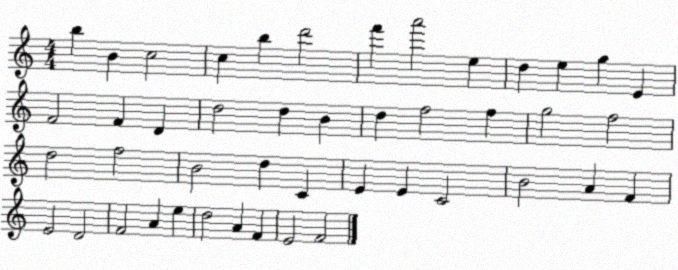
X:1
T:
M:4/4
L:1/8
K:C
b2 B2 c4 | c2 b2 d'4 | f'2 a'4 e2 | d2 e2 g2 E2 |
F4 F2 D2 | d4 d2 B2 | d2 f4 f2 | g4 f4 |
d4 f4 | B4 d2 C2 | E2 E2 C4 | B4 A2 F2 |
E4 D4 | F4 A2 e2 | d4 A2 F2 | E4 F4 |]